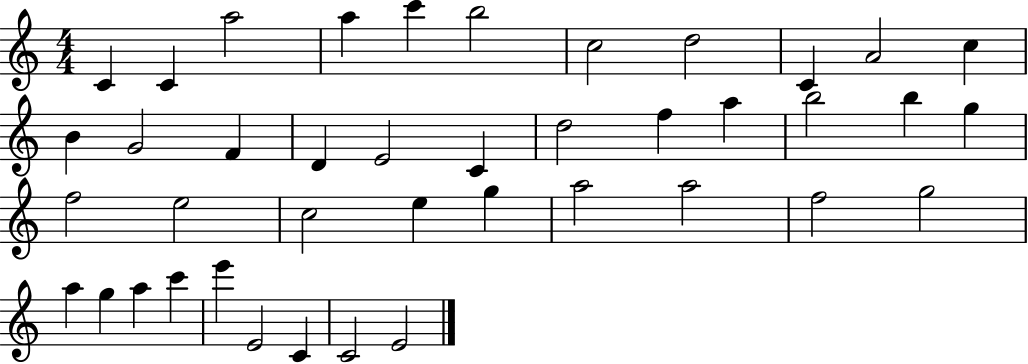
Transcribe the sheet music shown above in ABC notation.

X:1
T:
M:4/4
L:1/8
K:C
C2 C2 a4 | a2 c'2 b4 | c4 d4 | C2 A4 c2 |
B2 G4 F2 | D2 E4 C2 | d4 f2 a2 | b4 b2 g2 |
f4 e4 | c4 e2 g2 | a4 a4 | f4 g4 |
a2 g2 a2 c'2 | e'2 E4 C2 | C4 E4 |]